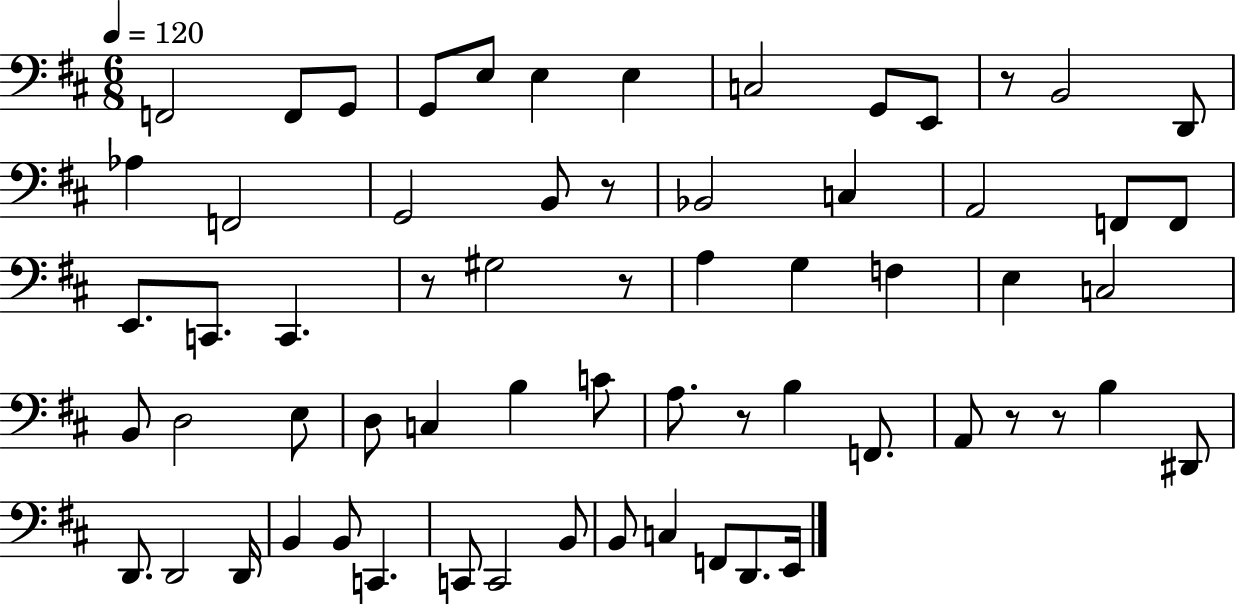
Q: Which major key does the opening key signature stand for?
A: D major